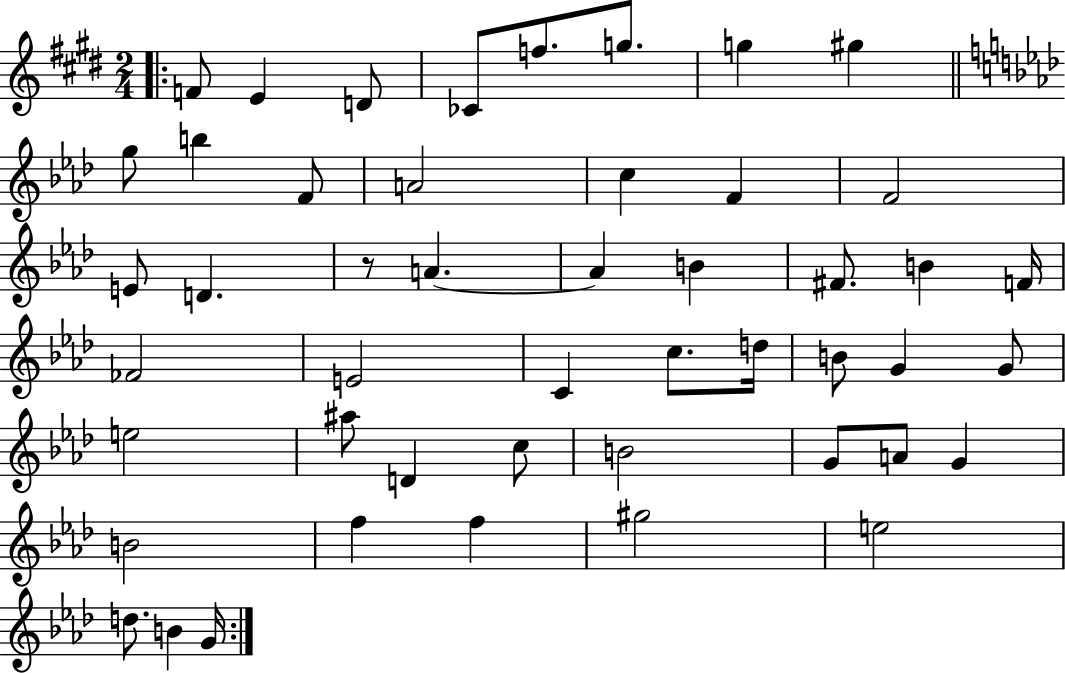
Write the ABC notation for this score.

X:1
T:
M:2/4
L:1/8
K:E
|: =F E2 =D | _C =f3/2 =g3/2 | =g2 ^g2 ||
K:Fm
g =b2 F | =A4 | c2 F2 | F4 |
=E =D3 | z =A3- | =A2 =B2 | ^F3/2 =B2 =F/2 |
_F4 | =E4 | C2 c3/2 =d/2 | =B G2 G |
=e4 | ^a =D2 c | =B4 | G =A G2 |
=B4 | f2 f2 | ^g4 | =e4 |
=d3/2 =B2 G/2 :|